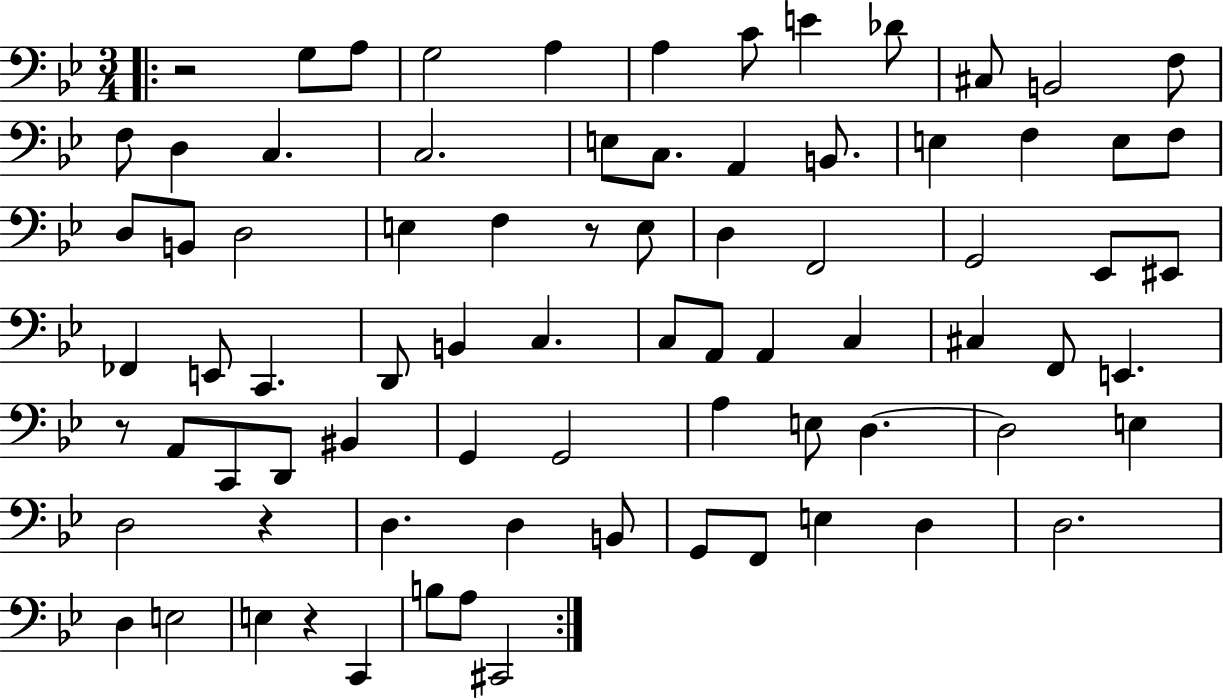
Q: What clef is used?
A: bass